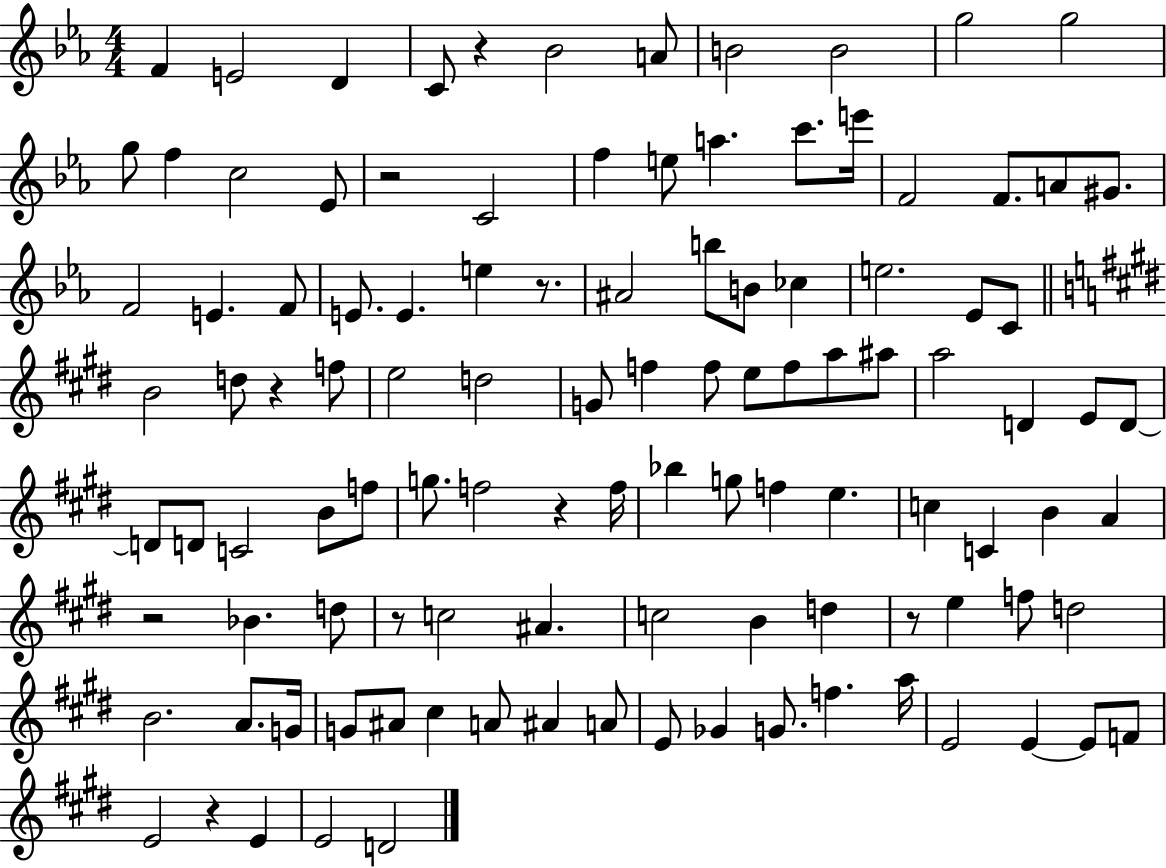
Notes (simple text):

F4/q E4/h D4/q C4/e R/q Bb4/h A4/e B4/h B4/h G5/h G5/h G5/e F5/q C5/h Eb4/e R/h C4/h F5/q E5/e A5/q. C6/e. E6/s F4/h F4/e. A4/e G#4/e. F4/h E4/q. F4/e E4/e. E4/q. E5/q R/e. A#4/h B5/e B4/e Cb5/q E5/h. Eb4/e C4/e B4/h D5/e R/q F5/e E5/h D5/h G4/e F5/q F5/e E5/e F5/e A5/e A#5/e A5/h D4/q E4/e D4/e D4/e D4/e C4/h B4/e F5/e G5/e. F5/h R/q F5/s Bb5/q G5/e F5/q E5/q. C5/q C4/q B4/q A4/q R/h Bb4/q. D5/e R/e C5/h A#4/q. C5/h B4/q D5/q R/e E5/q F5/e D5/h B4/h. A4/e. G4/s G4/e A#4/e C#5/q A4/e A#4/q A4/e E4/e Gb4/q G4/e. F5/q. A5/s E4/h E4/q E4/e F4/e E4/h R/q E4/q E4/h D4/h